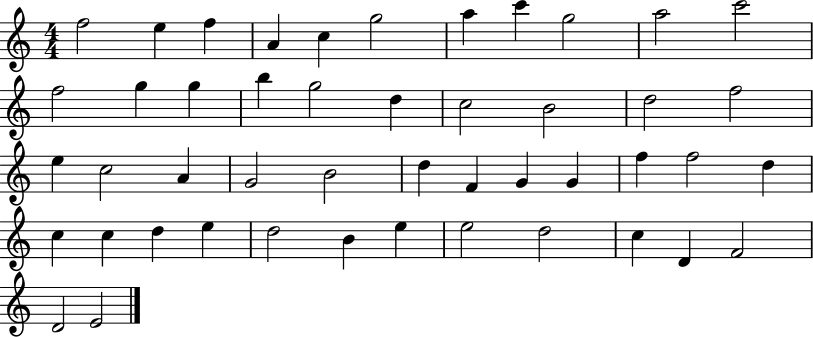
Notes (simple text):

F5/h E5/q F5/q A4/q C5/q G5/h A5/q C6/q G5/h A5/h C6/h F5/h G5/q G5/q B5/q G5/h D5/q C5/h B4/h D5/h F5/h E5/q C5/h A4/q G4/h B4/h D5/q F4/q G4/q G4/q F5/q F5/h D5/q C5/q C5/q D5/q E5/q D5/h B4/q E5/q E5/h D5/h C5/q D4/q F4/h D4/h E4/h